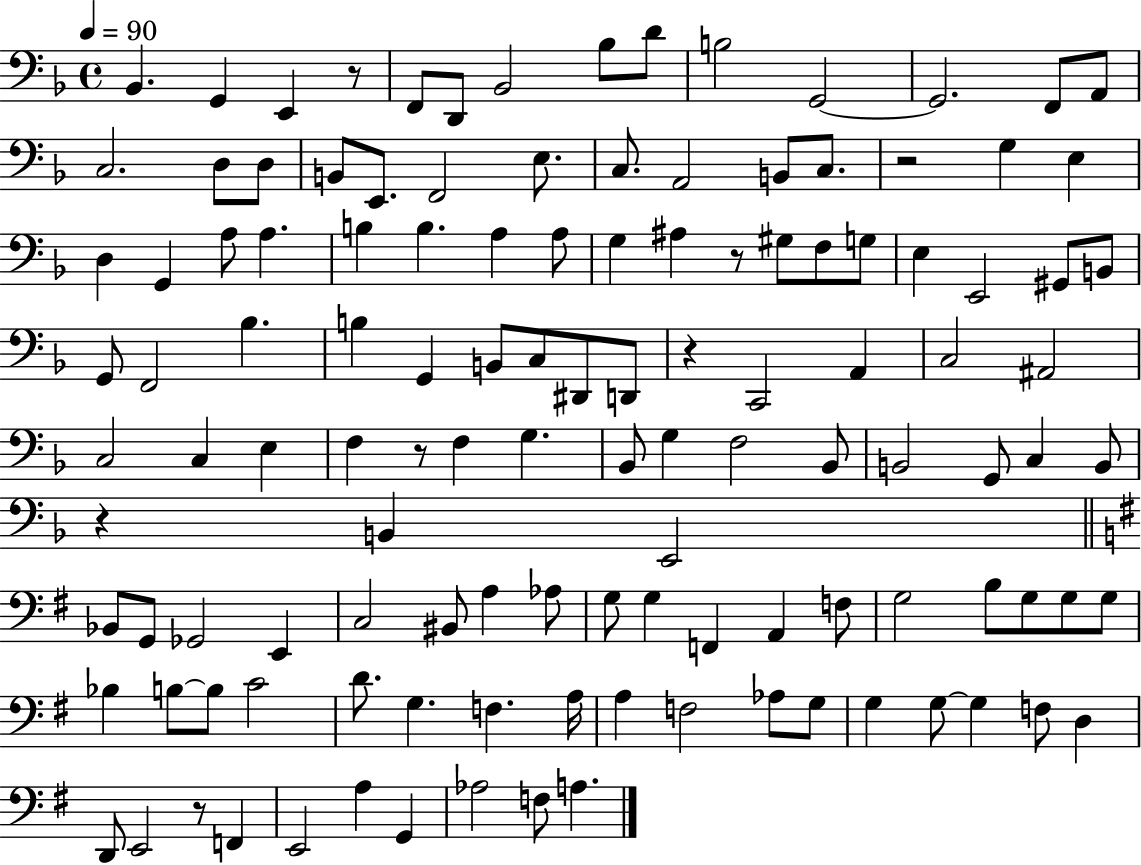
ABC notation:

X:1
T:
M:C
L:1/8
Q:1/4=90
K:F clef=bass
B,,3 G,,2 E,,2 z | F,, D,, B,,4 B, D | =B,4 G,,4- | G,,6 F,, A,, |
C,6 D, D, | =B,, E,,3/2 F,,4 E,3/2 | C,3/2 A,,4 =B,, C,3/2 | z4 G,2 E,2 |
D,2 G,,2 A, A,3 | =B,2 =B,3 A,2 A, | G,2 ^A,2 z ^G, F, =G, | E,2 E,,4 ^G,, =B,, |
G,, F,,4 B,3 | =B,2 G,,2 =B,, C, ^D,, =D,, | z2 C,,4 A,,2 | C,4 ^A,,4 |
C,4 C,2 E,2 | F,2 z F,2 G,3 | B,, G,2 F,4 B,, | =B,,4 G,, C,2 =B,, |
z2 =B,,2 E,,4 ||
K:G clef=bass
_B,, G,, _G,,4 E,,2 | C,4 ^B,, A,2 _A, | G, G,2 =F,,2 A,,2 =F, | G,4 B, G, G, G, |
_B,2 =B,- =B, C4 | D3/2 G,3 =F,3 A,/2 | A,2 =F,4 _A, G, | G,2 G,- G,2 =F, D,2 |
D,, E,,4 z =F,,2 | E,,4 A,2 G,,2 | _A,4 =F, =A,3 |]